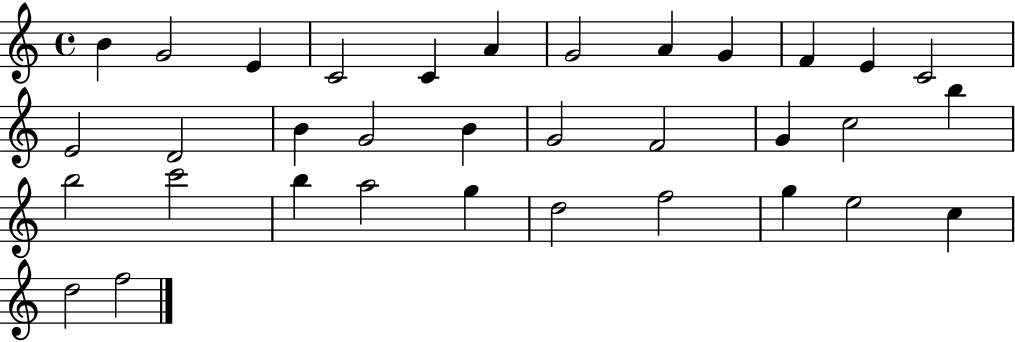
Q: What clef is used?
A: treble